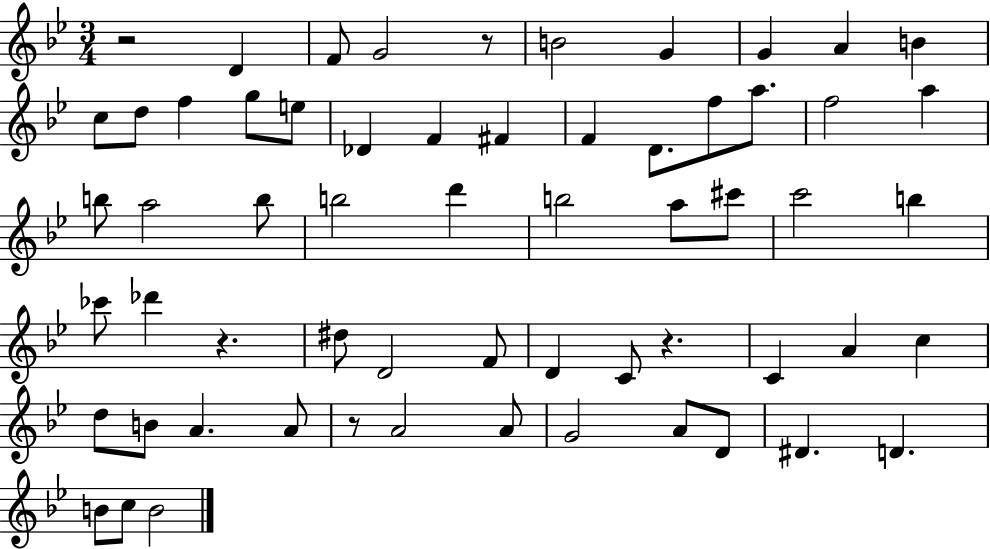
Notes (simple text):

R/h D4/q F4/e G4/h R/e B4/h G4/q G4/q A4/q B4/q C5/e D5/e F5/q G5/e E5/e Db4/q F4/q F#4/q F4/q D4/e. F5/e A5/e. F5/h A5/q B5/e A5/h B5/e B5/h D6/q B5/h A5/e C#6/e C6/h B5/q Cb6/e Db6/q R/q. D#5/e D4/h F4/e D4/q C4/e R/q. C4/q A4/q C5/q D5/e B4/e A4/q. A4/e R/e A4/h A4/e G4/h A4/e D4/e D#4/q. D4/q. B4/e C5/e B4/h